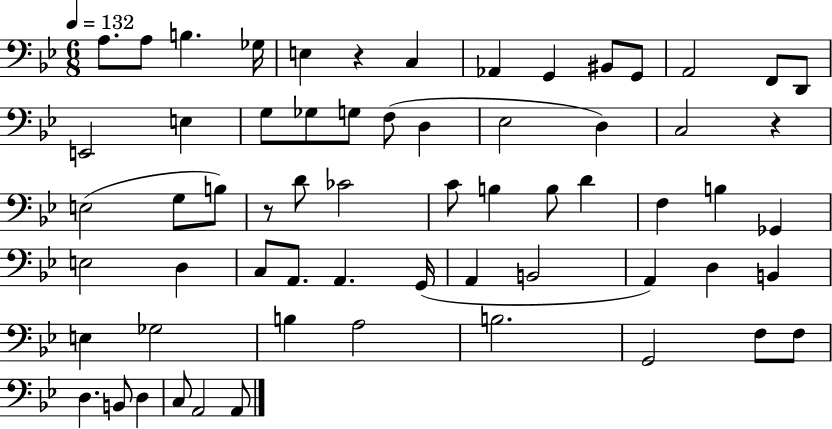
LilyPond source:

{
  \clef bass
  \numericTimeSignature
  \time 6/8
  \key bes \major
  \tempo 4 = 132
  a8. a8 b4. ges16 | e4 r4 c4 | aes,4 g,4 bis,8 g,8 | a,2 f,8 d,8 | \break e,2 e4 | g8 ges8 g8 f8( d4 | ees2 d4) | c2 r4 | \break e2( g8 b8) | r8 d'8 ces'2 | c'8 b4 b8 d'4 | f4 b4 ges,4 | \break e2 d4 | c8 a,8. a,4. g,16( | a,4 b,2 | a,4) d4 b,4 | \break e4 ges2 | b4 a2 | b2. | g,2 f8 f8 | \break d4. b,8 d4 | c8 a,2 a,8 | \bar "|."
}